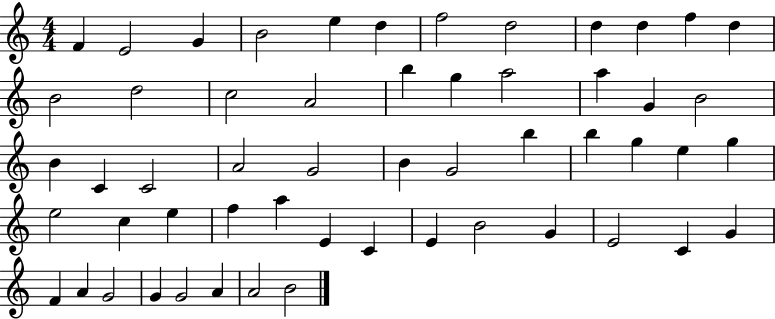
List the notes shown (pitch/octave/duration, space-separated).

F4/q E4/h G4/q B4/h E5/q D5/q F5/h D5/h D5/q D5/q F5/q D5/q B4/h D5/h C5/h A4/h B5/q G5/q A5/h A5/q G4/q B4/h B4/q C4/q C4/h A4/h G4/h B4/q G4/h B5/q B5/q G5/q E5/q G5/q E5/h C5/q E5/q F5/q A5/q E4/q C4/q E4/q B4/h G4/q E4/h C4/q G4/q F4/q A4/q G4/h G4/q G4/h A4/q A4/h B4/h